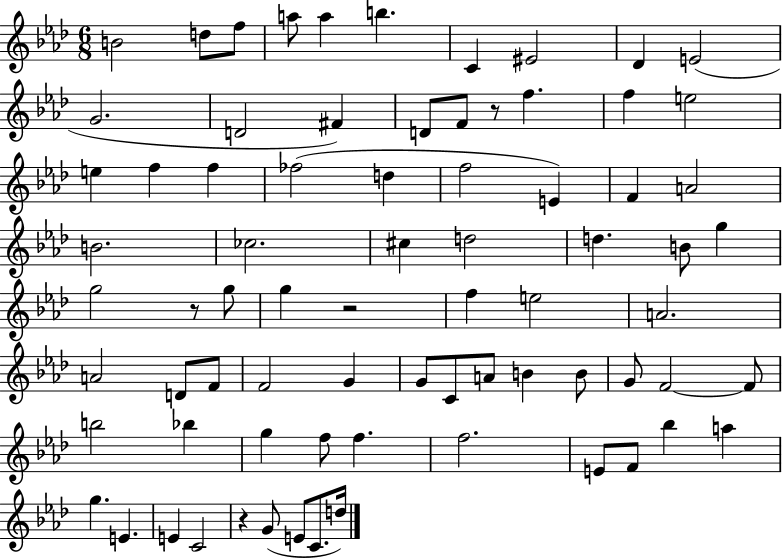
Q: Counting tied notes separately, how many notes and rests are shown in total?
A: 75